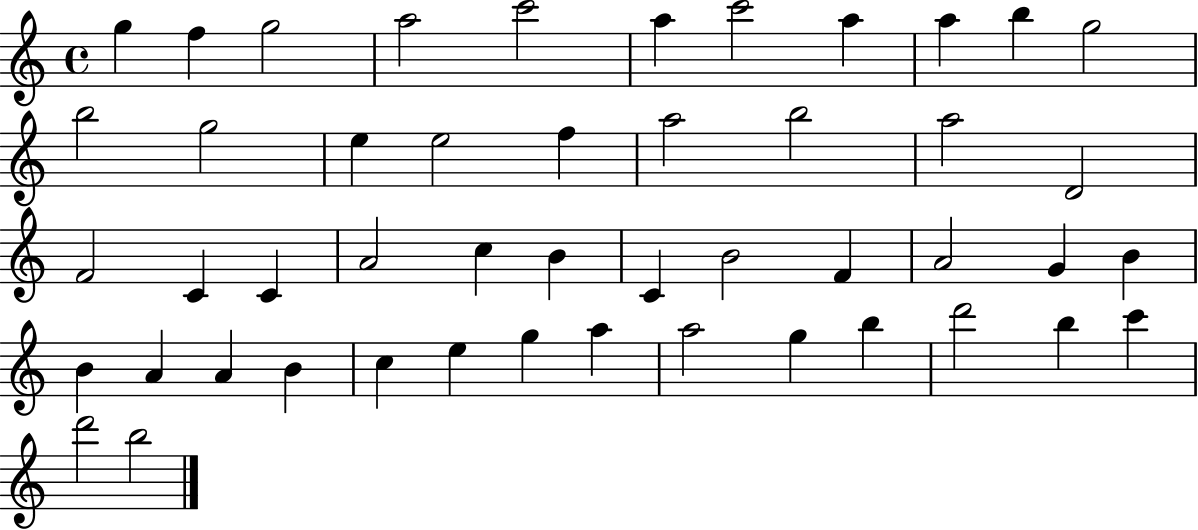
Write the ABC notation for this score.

X:1
T:
M:C
L:1/8
K:C
g2 f2 g4 | a4 c'4 | a2 c'4 a2 | a2 b2 g4 |
b4 g4 | e2 e4 f2 | a4 b4 | a4 D4 |
F4 C2 C2 | A4 c2 B2 | C2 B4 F2 | A4 G2 B2 |
B2 A2 A2 B2 | c2 e2 g2 a2 | a4 g2 b2 | d'4 b2 c'2 |
d'4 b4 |]